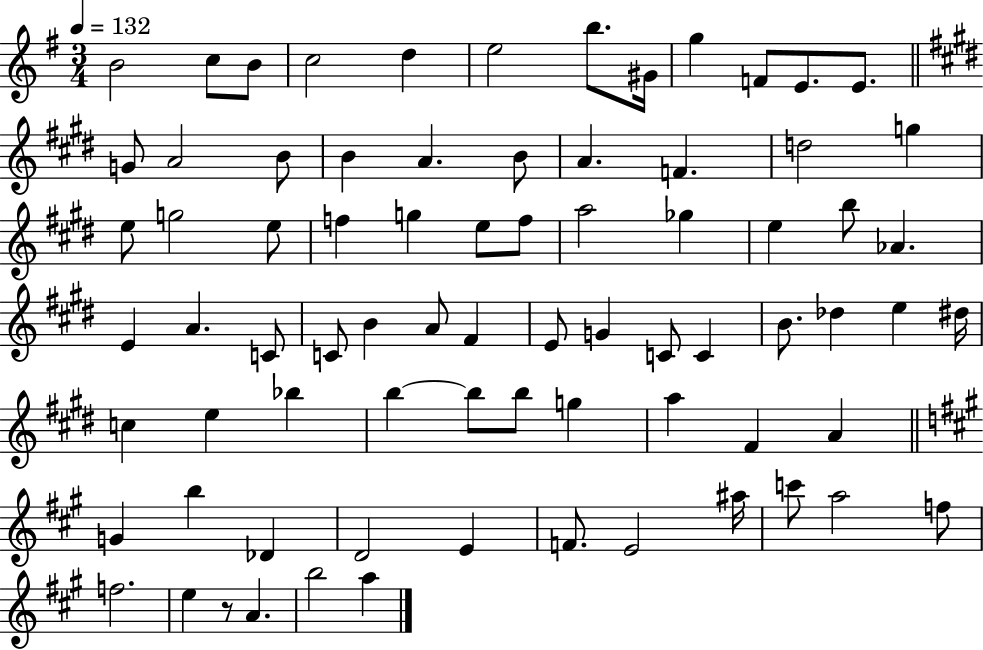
X:1
T:
M:3/4
L:1/8
Q:1/4=132
K:G
B4 c B | c4 d2 | e4 b3/2 ^G/2 | g2 =F E3/2 E3/2 ||
K:E
=G A4 B | B2 A3 B | A3 =F3 | =d4 =g2 |
e =g4 e | =f2 =g2 e =f | a4 _g2 | e2 b _A3 |
E2 A3 =C | =C B2 A F2 | E =G2 =C =C2 | B3/2 _d2 e2 ^d/2 |
=c2 e2 _b2 | b2- b b =g2 | a2 F2 A2 ||
K:A
=G2 b2 _D2 | D4 E2 | =F3/2 E4 ^a/2 | =c' a4 =f |
=f6 | e2 z A3 | b4 a2 |]